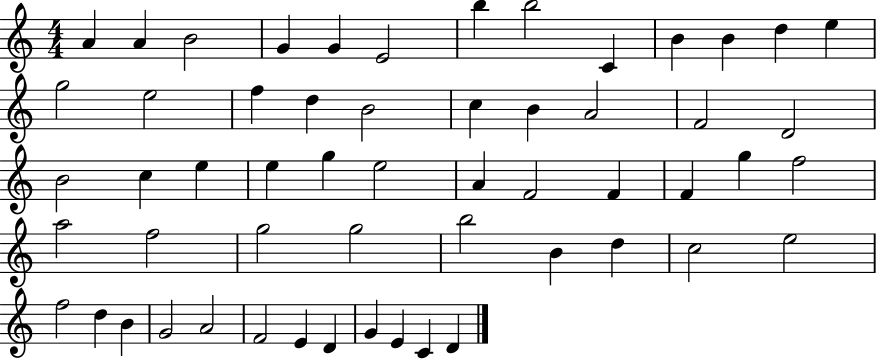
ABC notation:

X:1
T:
M:4/4
L:1/8
K:C
A2 A2 B4 | G2 G2 E4 | b2 b4 C2 | B2 B2 d2 e2 |
g4 e4 | f2 d2 B4 | c2 B2 A4 | F4 D4 |
B4 c2 e2 | e2 g2 e4 | A2 F4 F2 | F2 g2 f4 |
a4 f4 | g4 g4 | b4 B2 d2 | c4 e4 |
f4 d2 B2 | G4 A4 | F4 E2 D2 | G2 E2 C2 D2 |]